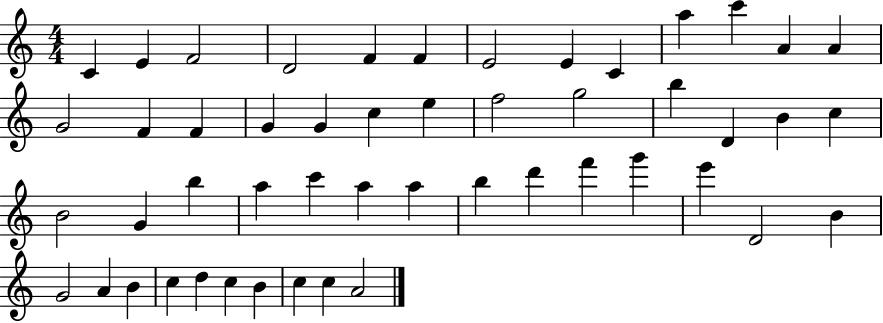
X:1
T:
M:4/4
L:1/8
K:C
C2 E2 F4 | D4 F2 F2 | E4 E2 C2 | a2 c'2 A2 A2 |
G4 F2 F2 | G2 G2 c2 e2 | f4 g4 | b2 D2 B2 c2 |
B4 G2 b2 | a2 c'2 a2 a2 | b2 d'2 f'2 g'2 | e'2 D4 B2 |
G4 A2 B2 | c2 d2 c2 B2 | c2 c2 A4 |]